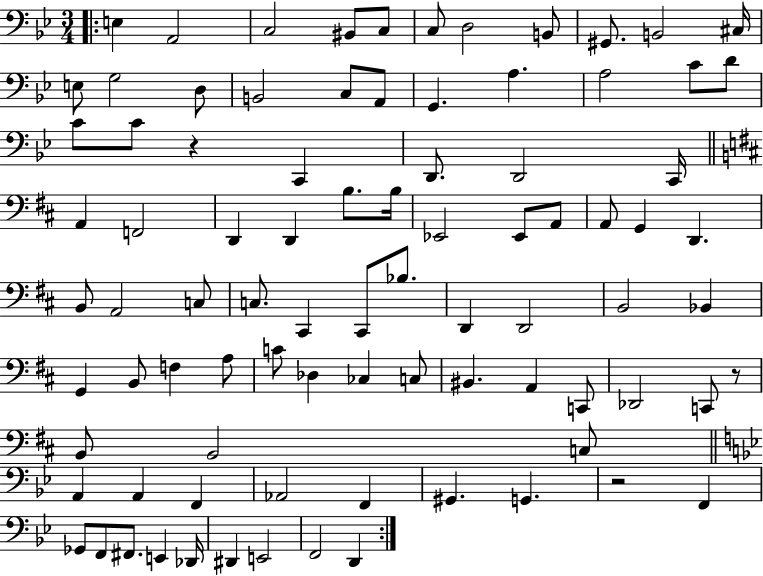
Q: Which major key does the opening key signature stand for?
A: Bb major